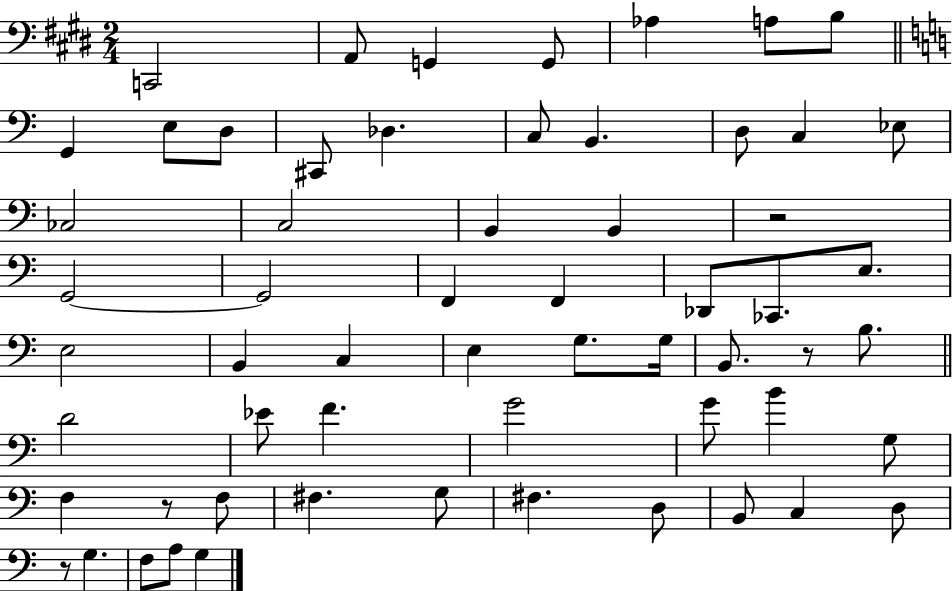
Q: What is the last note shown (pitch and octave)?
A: G3